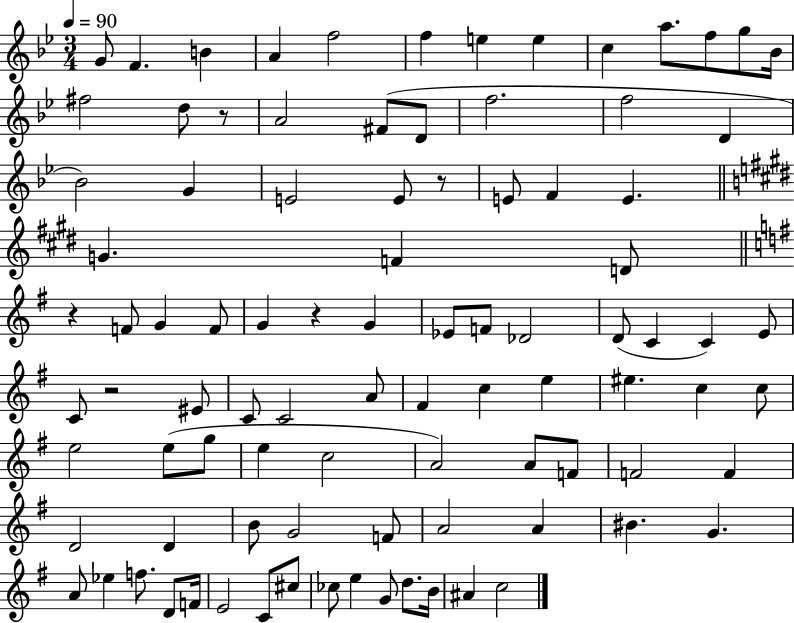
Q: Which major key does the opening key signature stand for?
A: Bb major